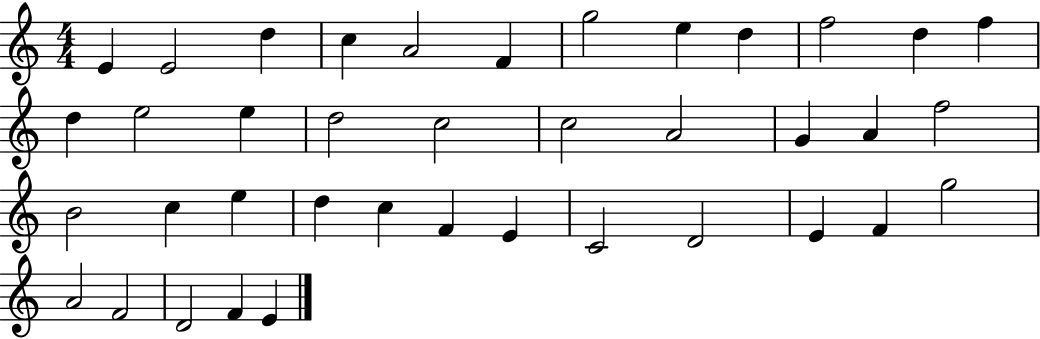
{
  \clef treble
  \numericTimeSignature
  \time 4/4
  \key c \major
  e'4 e'2 d''4 | c''4 a'2 f'4 | g''2 e''4 d''4 | f''2 d''4 f''4 | \break d''4 e''2 e''4 | d''2 c''2 | c''2 a'2 | g'4 a'4 f''2 | \break b'2 c''4 e''4 | d''4 c''4 f'4 e'4 | c'2 d'2 | e'4 f'4 g''2 | \break a'2 f'2 | d'2 f'4 e'4 | \bar "|."
}